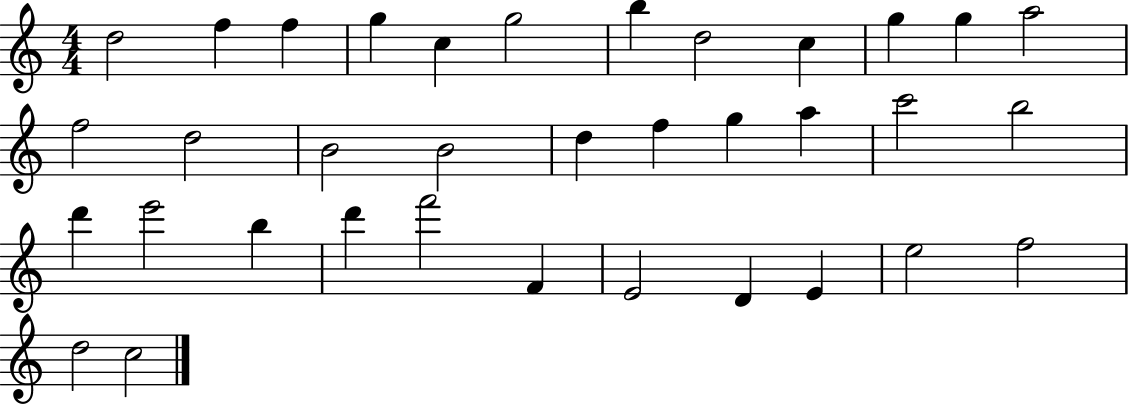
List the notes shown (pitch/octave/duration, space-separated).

D5/h F5/q F5/q G5/q C5/q G5/h B5/q D5/h C5/q G5/q G5/q A5/h F5/h D5/h B4/h B4/h D5/q F5/q G5/q A5/q C6/h B5/h D6/q E6/h B5/q D6/q F6/h F4/q E4/h D4/q E4/q E5/h F5/h D5/h C5/h